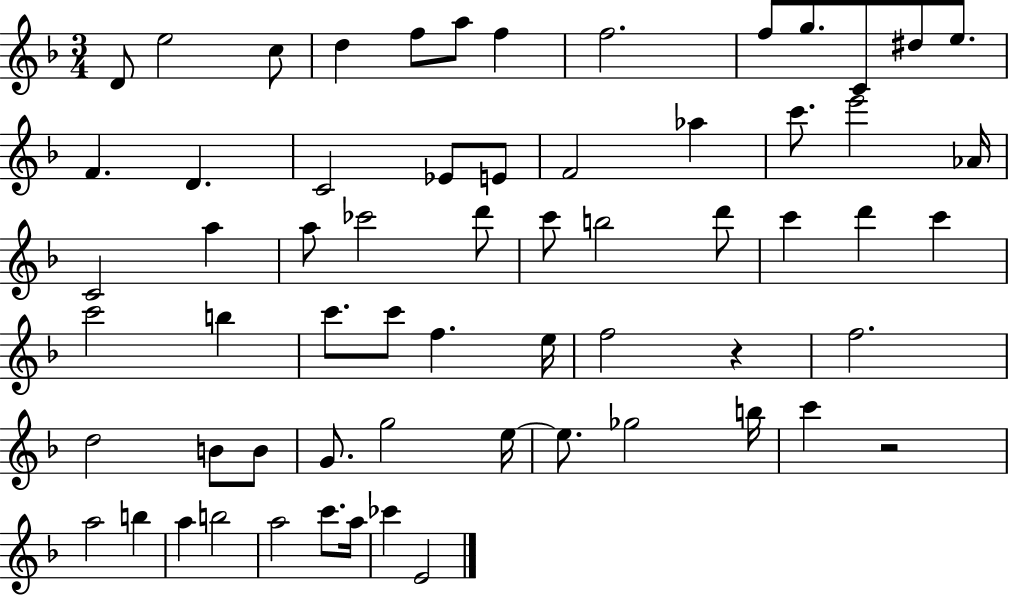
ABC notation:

X:1
T:
M:3/4
L:1/8
K:F
D e4 c | d2 f a f2 | f6 | f g3/2 C ^d e3/2 |
F3 D3 | C4 _E =E | F4 _a2 | c'3/2 e'4 _A/2 |
C4 a2 | a _c'4 d' | c' =b4 d' | c'2 d'2 c'2 |
c'4 =b2 | c'3/2 c' f3 e/2 | f4 z2 | f6 |
d4 =B =B | G3/2 g4 e/2- | e3/2 _g4 =b/2 | c'2 z4 |
a4 =b2 | a2 =b4 | a4 c'3/2 a/2 | _c'2 E4 |]